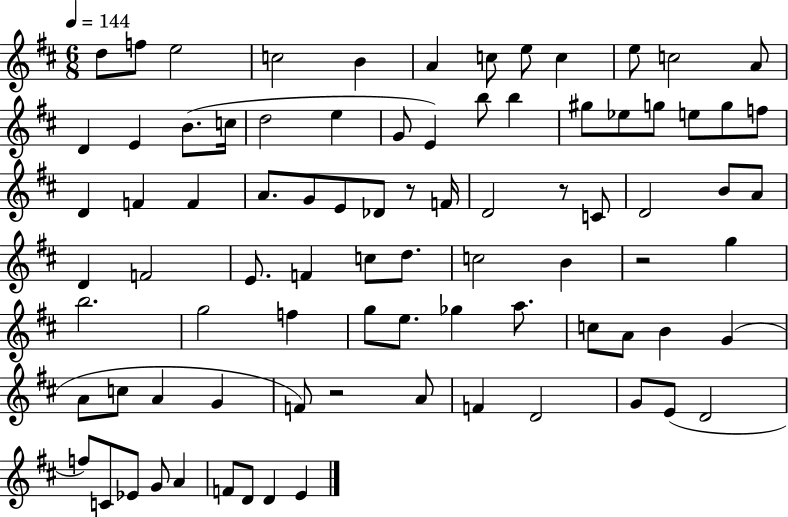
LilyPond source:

{
  \clef treble
  \numericTimeSignature
  \time 6/8
  \key d \major
  \tempo 4 = 144
  d''8 f''8 e''2 | c''2 b'4 | a'4 c''8 e''8 c''4 | e''8 c''2 a'8 | \break d'4 e'4 b'8.( c''16 | d''2 e''4 | g'8 e'4) b''8 b''4 | gis''8 ees''8 g''8 e''8 g''8 f''8 | \break d'4 f'4 f'4 | a'8. g'8 e'8 des'8 r8 f'16 | d'2 r8 c'8 | d'2 b'8 a'8 | \break d'4 f'2 | e'8. f'4 c''8 d''8. | c''2 b'4 | r2 g''4 | \break b''2. | g''2 f''4 | g''8 e''8. ges''4 a''8. | c''8 a'8 b'4 g'4( | \break a'8 c''8 a'4 g'4 | f'8) r2 a'8 | f'4 d'2 | g'8 e'8( d'2 | \break f''8) c'8 ees'8 g'8 a'4 | f'8 d'8 d'4 e'4 | \bar "|."
}